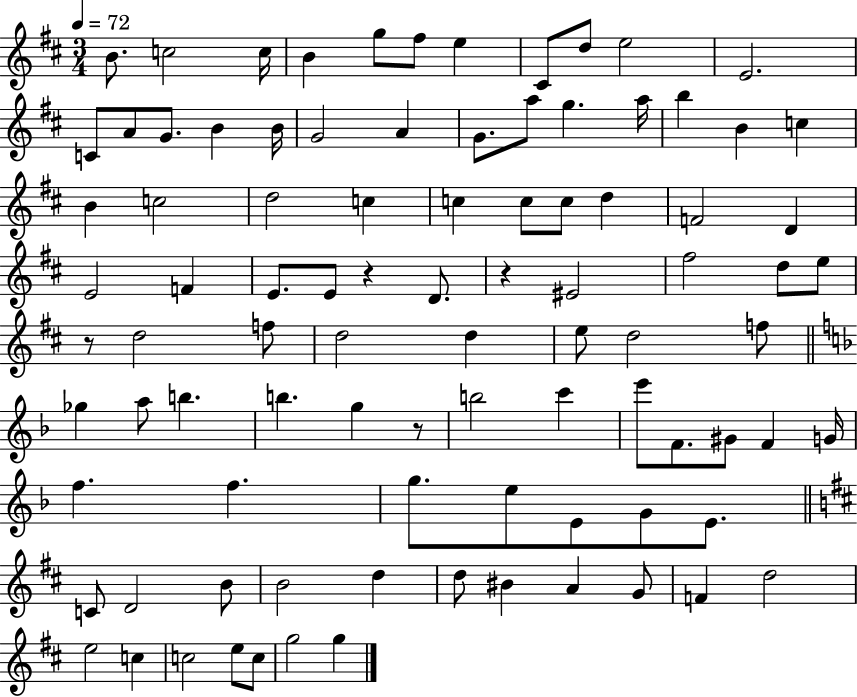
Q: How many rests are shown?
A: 4